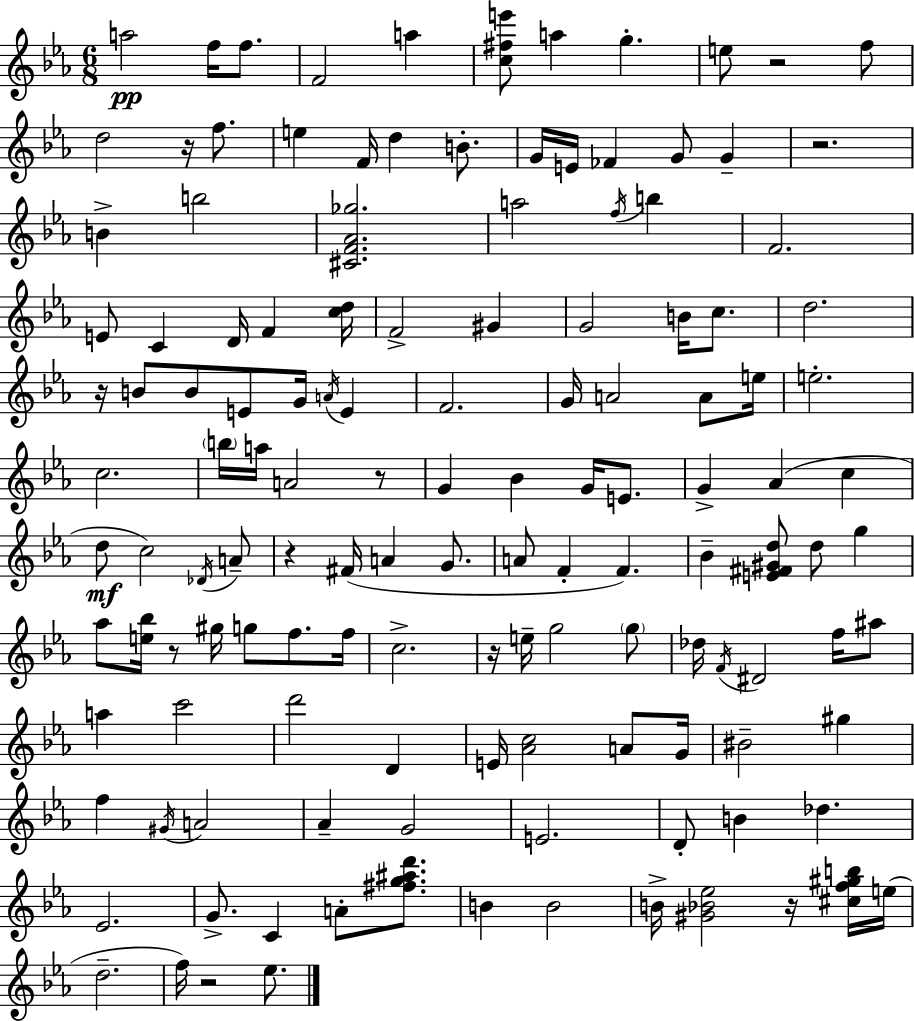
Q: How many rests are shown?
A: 10